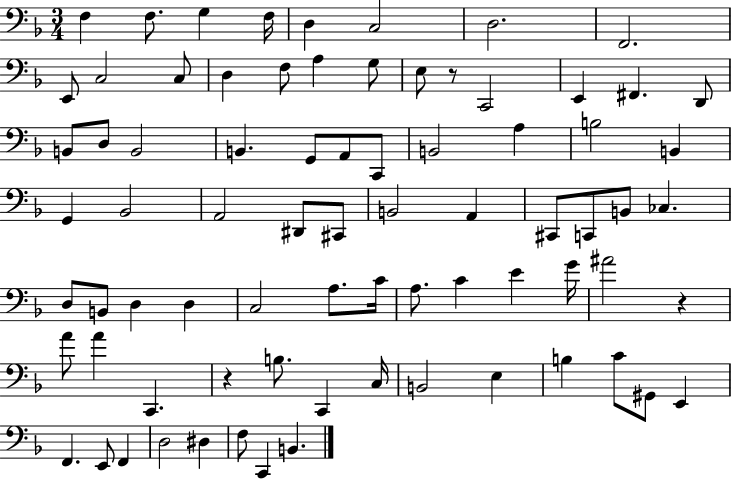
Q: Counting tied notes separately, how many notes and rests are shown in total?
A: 77